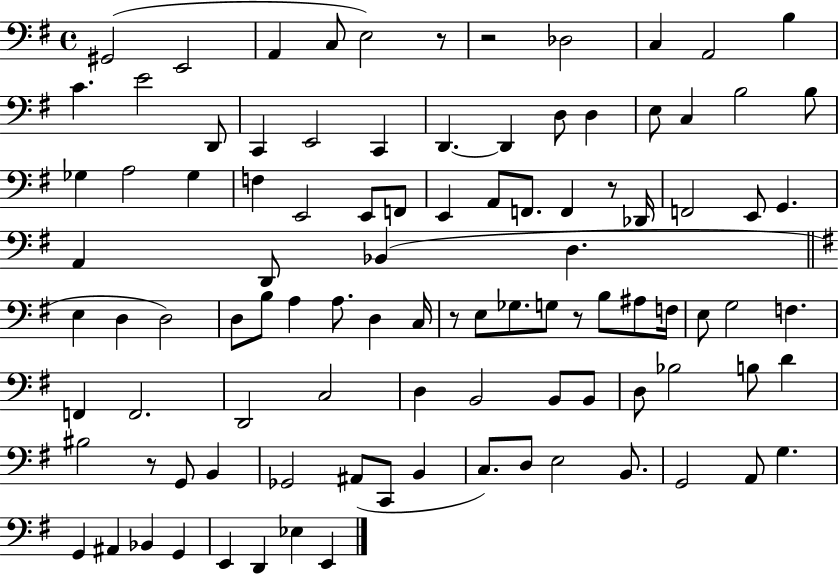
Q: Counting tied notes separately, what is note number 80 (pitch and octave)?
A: C3